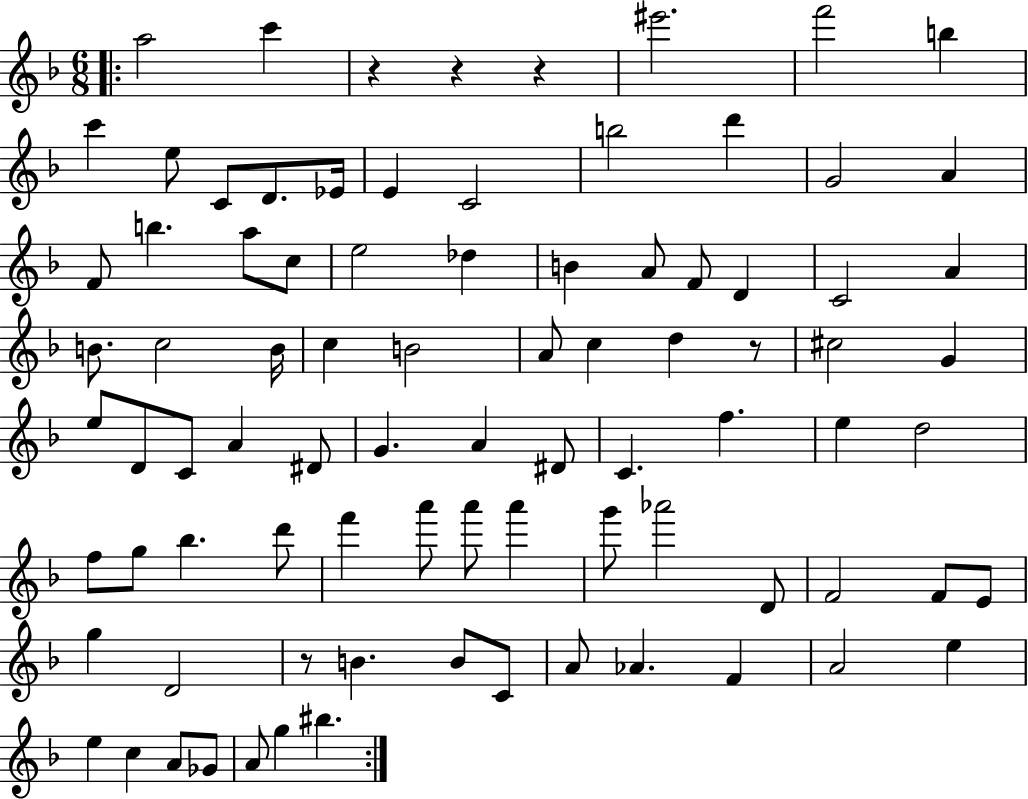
{
  \clef treble
  \numericTimeSignature
  \time 6/8
  \key f \major
  \repeat volta 2 { \bar ".|:" a''2 c'''4 | r4 r4 r4 | eis'''2. | f'''2 b''4 | \break c'''4 e''8 c'8 d'8. ees'16 | e'4 c'2 | b''2 d'''4 | g'2 a'4 | \break f'8 b''4. a''8 c''8 | e''2 des''4 | b'4 a'8 f'8 d'4 | c'2 a'4 | \break b'8. c''2 b'16 | c''4 b'2 | a'8 c''4 d''4 r8 | cis''2 g'4 | \break e''8 d'8 c'8 a'4 dis'8 | g'4. a'4 dis'8 | c'4. f''4. | e''4 d''2 | \break f''8 g''8 bes''4. d'''8 | f'''4 a'''8 a'''8 a'''4 | g'''8 aes'''2 d'8 | f'2 f'8 e'8 | \break g''4 d'2 | r8 b'4. b'8 c'8 | a'8 aes'4. f'4 | a'2 e''4 | \break e''4 c''4 a'8 ges'8 | a'8 g''4 bis''4. | }
}